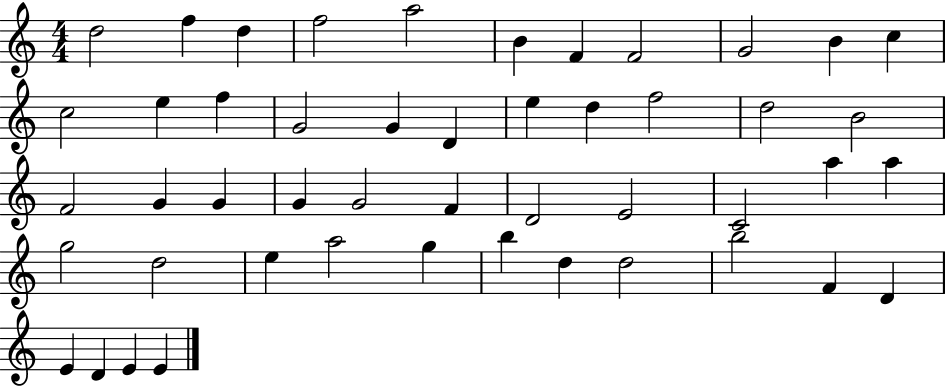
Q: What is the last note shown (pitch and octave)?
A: E4